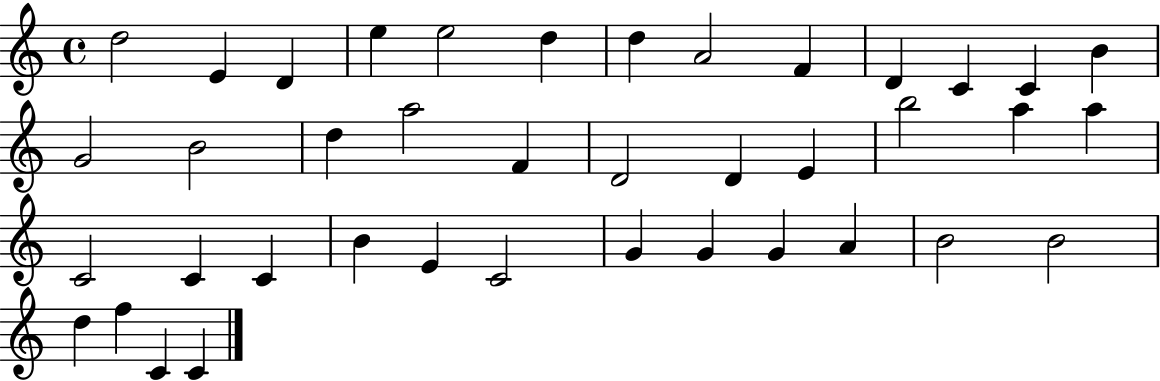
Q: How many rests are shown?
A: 0